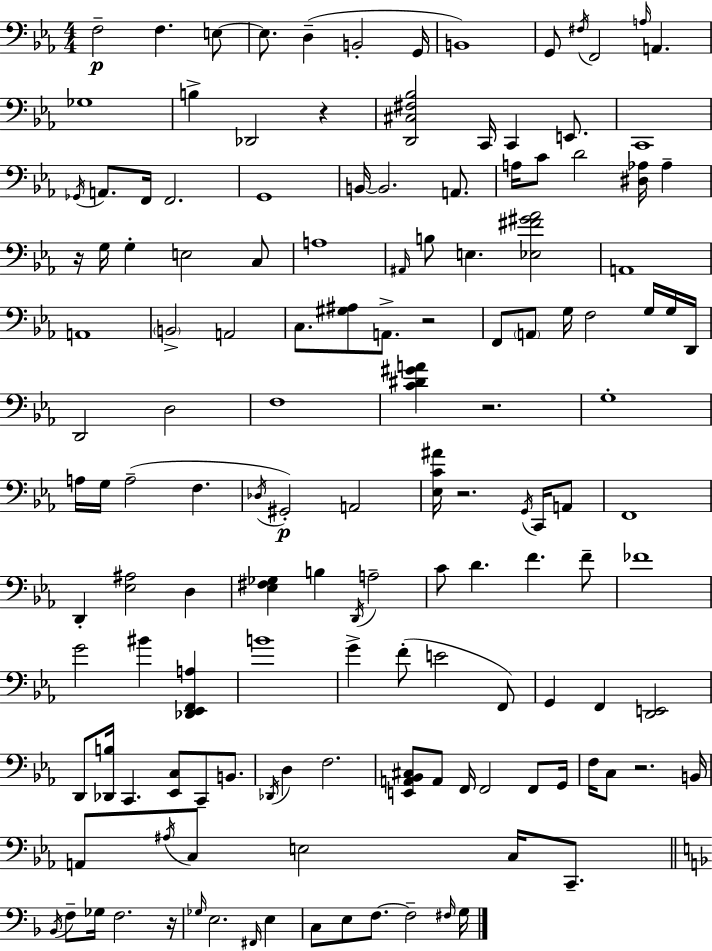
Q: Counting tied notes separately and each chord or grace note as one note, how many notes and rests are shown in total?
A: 142